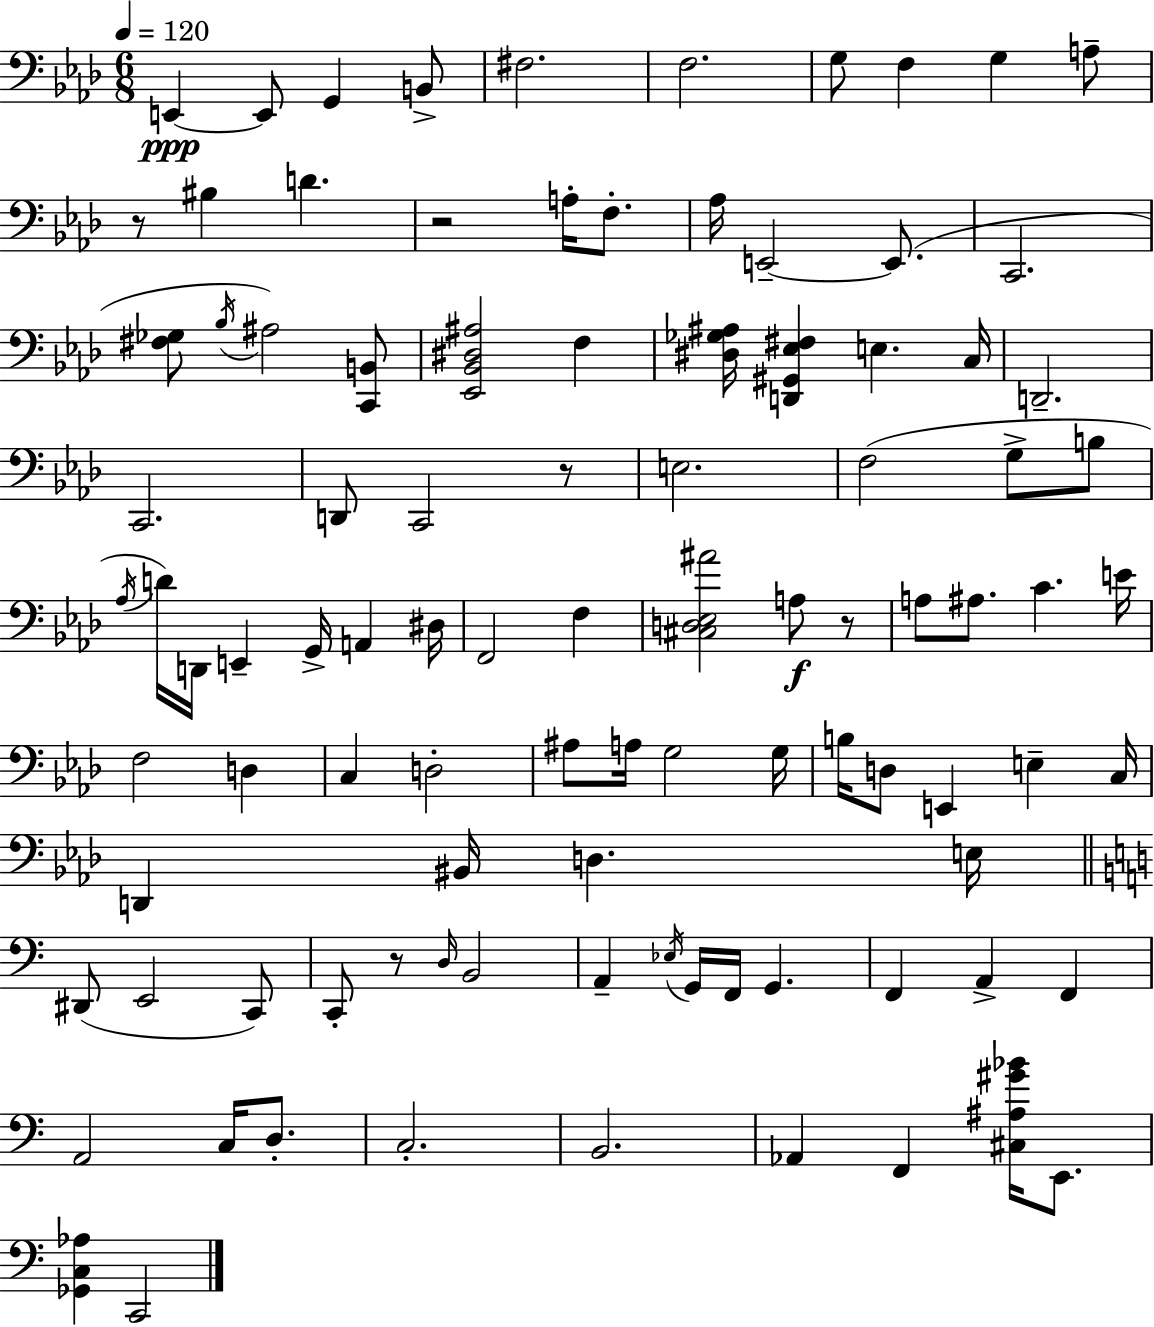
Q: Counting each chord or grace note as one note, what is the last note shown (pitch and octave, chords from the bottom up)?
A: C2